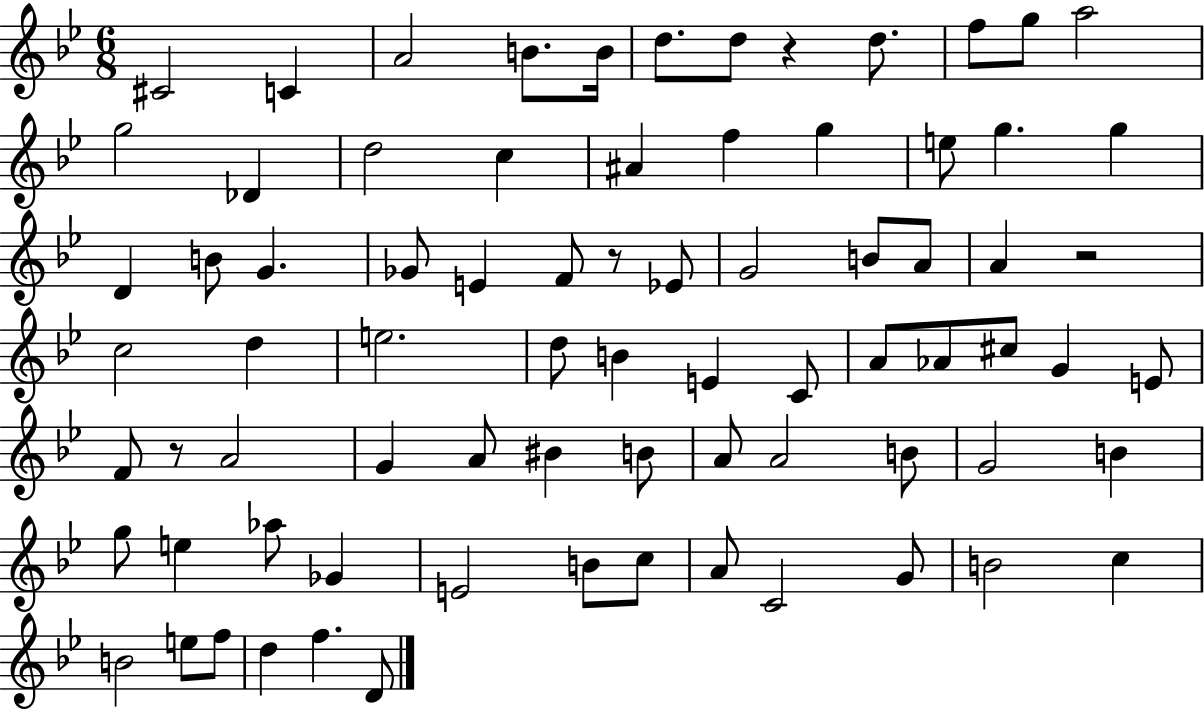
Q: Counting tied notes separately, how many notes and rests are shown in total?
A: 77